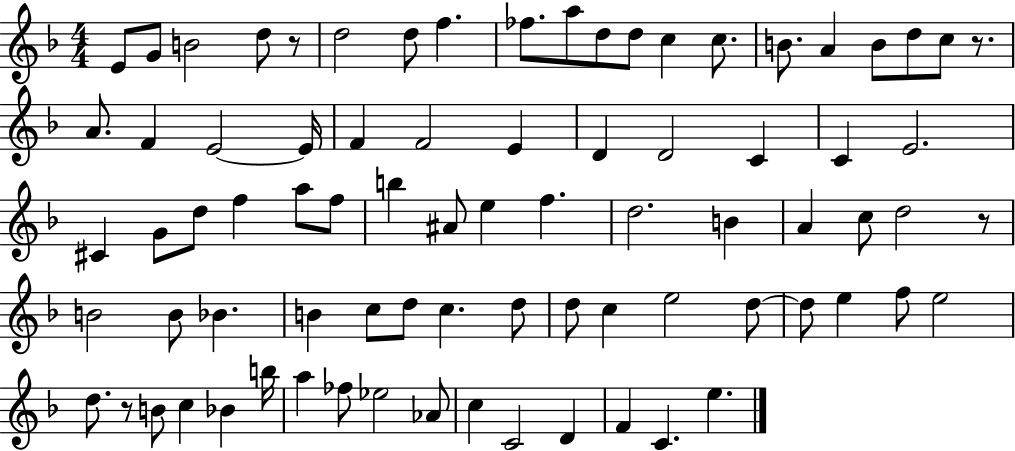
{
  \clef treble
  \numericTimeSignature
  \time 4/4
  \key f \major
  e'8 g'8 b'2 d''8 r8 | d''2 d''8 f''4. | fes''8. a''8 d''8 d''8 c''4 c''8. | b'8. a'4 b'8 d''8 c''8 r8. | \break a'8. f'4 e'2~ e'16 | f'4 f'2 e'4 | d'4 d'2 c'4 | c'4 e'2. | \break cis'4 g'8 d''8 f''4 a''8 f''8 | b''4 ais'8 e''4 f''4. | d''2. b'4 | a'4 c''8 d''2 r8 | \break b'2 b'8 bes'4. | b'4 c''8 d''8 c''4. d''8 | d''8 c''4 e''2 d''8~ | d''8 e''4 f''8 e''2 | \break d''8. r8 b'8 c''4 bes'4 b''16 | a''4 fes''8 ees''2 aes'8 | c''4 c'2 d'4 | f'4 c'4. e''4. | \break \bar "|."
}